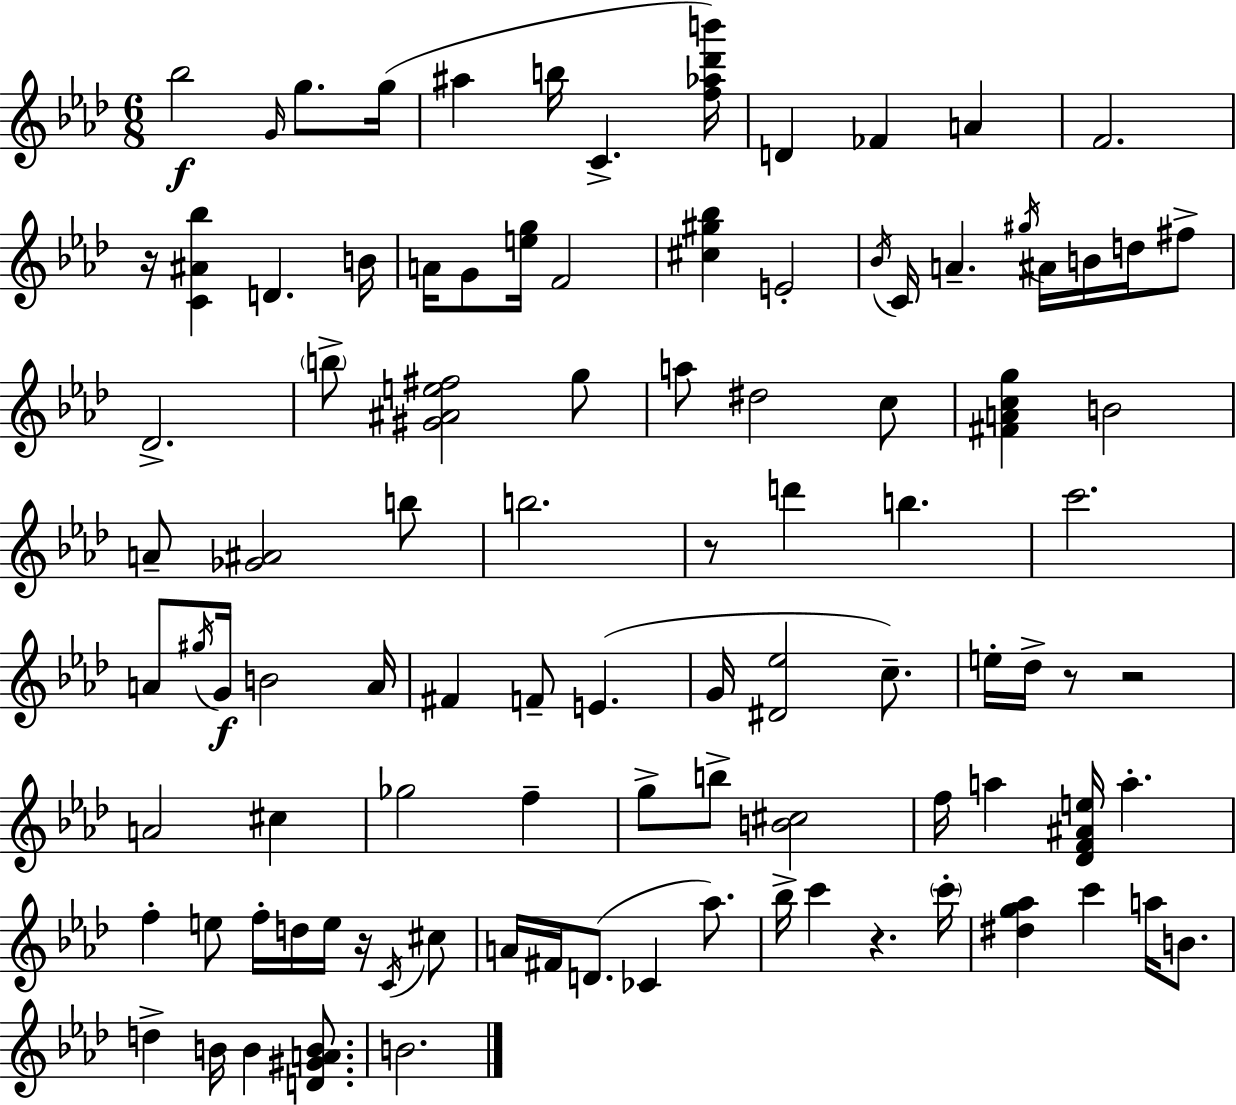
Bb5/h {G4/s} G5/e. G5/s A#5/q B5/s C4/q. [F5,Ab5,Db6,B6]/s D4/q Fb4/q A4/q F4/h. R/s [C4,A#4,Bb5]/q D4/q. B4/s A4/s G4/e [E5,G5]/s F4/h [C#5,G#5,Bb5]/q E4/h {Bb4/s} C4/s A4/q. {G#5/s} A#4/s B4/s D5/s F#5/e Db4/h. B5/e [G#4,A#4,E5,F#5]/h G5/e A5/e D#5/h C5/e [F#4,A4,C5,G5]/q B4/h A4/e [Gb4,A#4]/h B5/e B5/h. R/e D6/q B5/q. C6/h. A4/e {G#5/s} G4/s B4/h A4/s F#4/q F4/e E4/q. G4/s [D#4,Eb5]/h C5/e. E5/s Db5/s R/e R/h A4/h C#5/q Gb5/h F5/q G5/e B5/e [B4,C#5]/h F5/s A5/q [Db4,F4,A#4,E5]/s A5/q. F5/q E5/e F5/s D5/s E5/s R/s {C4/s} C#5/e A4/s F#4/s D4/e. Cb4/q Ab5/e. Bb5/s C6/q R/q. C6/s [D#5,G5,Ab5]/q C6/q A5/s B4/e. D5/q B4/s B4/q [D4,G#4,A4,B4]/e. B4/h.